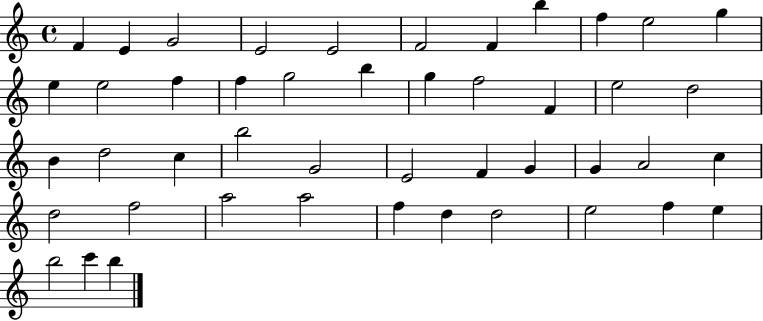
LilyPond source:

{
  \clef treble
  \time 4/4
  \defaultTimeSignature
  \key c \major
  f'4 e'4 g'2 | e'2 e'2 | f'2 f'4 b''4 | f''4 e''2 g''4 | \break e''4 e''2 f''4 | f''4 g''2 b''4 | g''4 f''2 f'4 | e''2 d''2 | \break b'4 d''2 c''4 | b''2 g'2 | e'2 f'4 g'4 | g'4 a'2 c''4 | \break d''2 f''2 | a''2 a''2 | f''4 d''4 d''2 | e''2 f''4 e''4 | \break b''2 c'''4 b''4 | \bar "|."
}